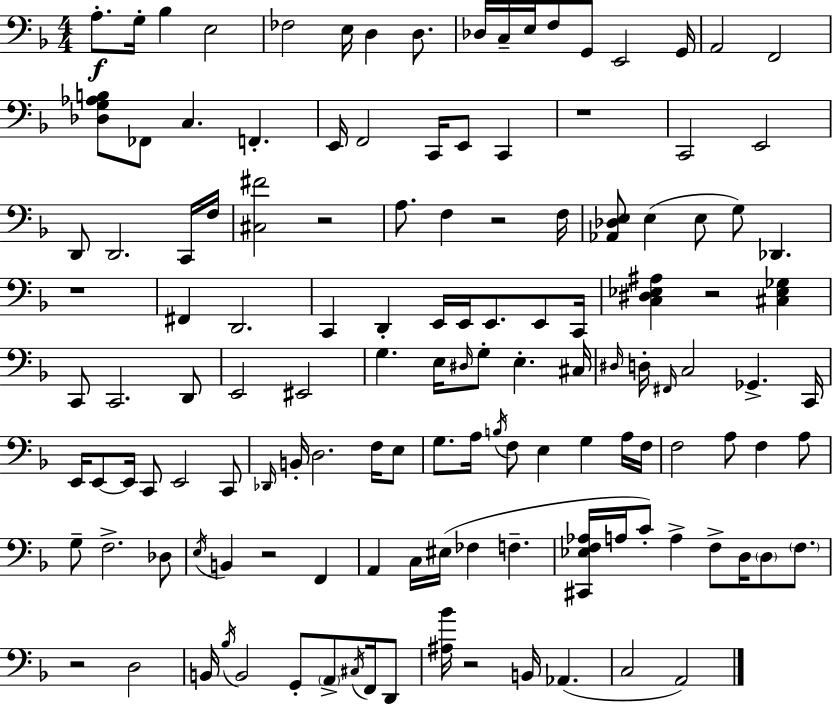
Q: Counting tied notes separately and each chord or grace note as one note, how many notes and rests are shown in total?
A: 133